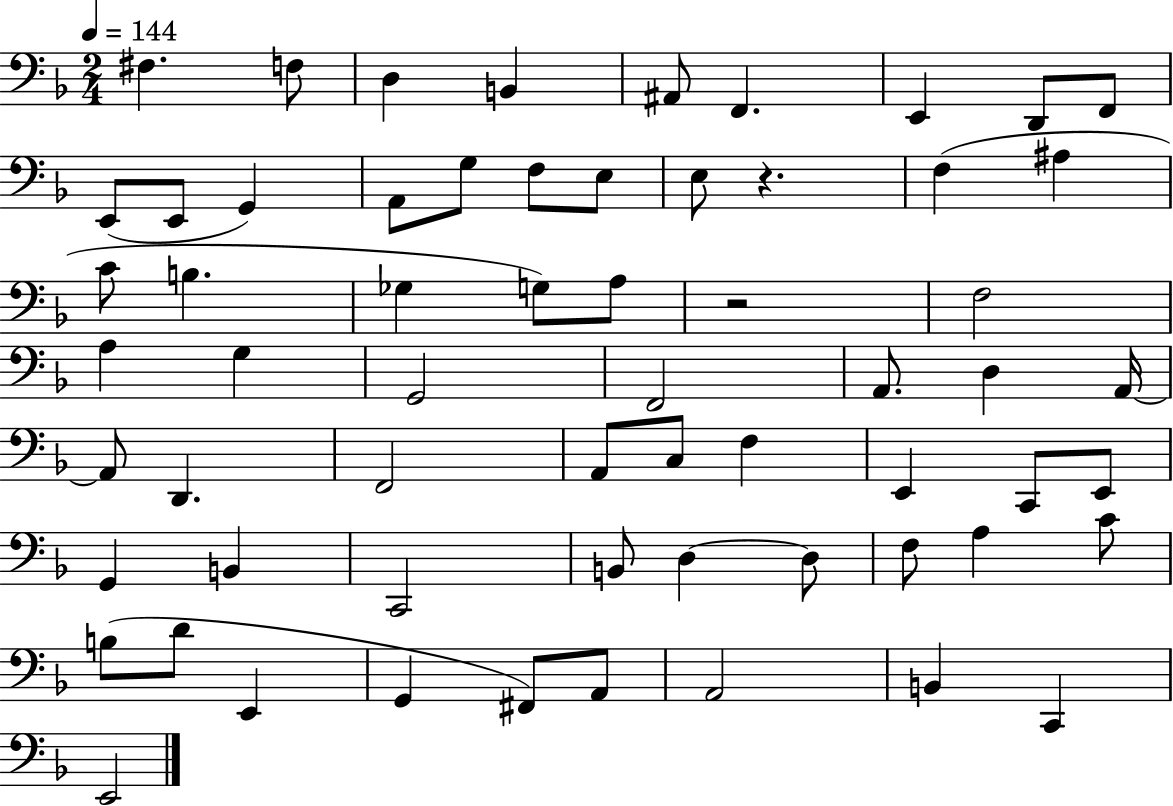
{
  \clef bass
  \numericTimeSignature
  \time 2/4
  \key f \major
  \tempo 4 = 144
  fis4. f8 | d4 b,4 | ais,8 f,4. | e,4 d,8 f,8 | \break e,8( e,8 g,4) | a,8 g8 f8 e8 | e8 r4. | f4( ais4 | \break c'8 b4. | ges4 g8) a8 | r2 | f2 | \break a4 g4 | g,2 | f,2 | a,8. d4 a,16~ | \break a,8 d,4. | f,2 | a,8 c8 f4 | e,4 c,8 e,8 | \break g,4 b,4 | c,2 | b,8 d4~ d8 | f8 a4 c'8 | \break b8( d'8 e,4 | g,4 fis,8) a,8 | a,2 | b,4 c,4 | \break e,2 | \bar "|."
}